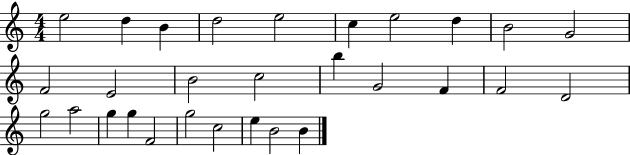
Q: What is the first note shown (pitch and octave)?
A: E5